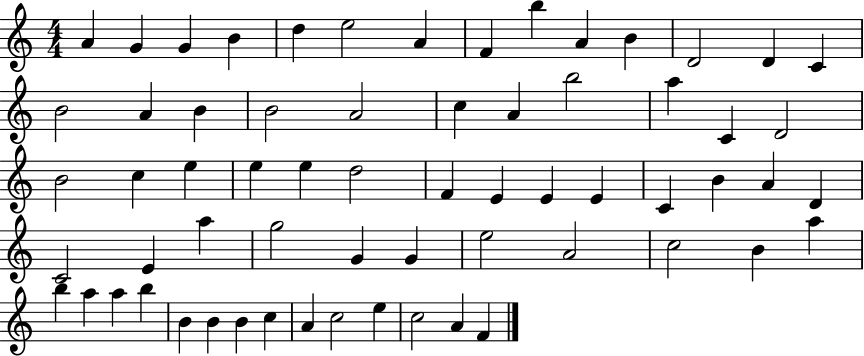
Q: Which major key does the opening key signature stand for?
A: C major